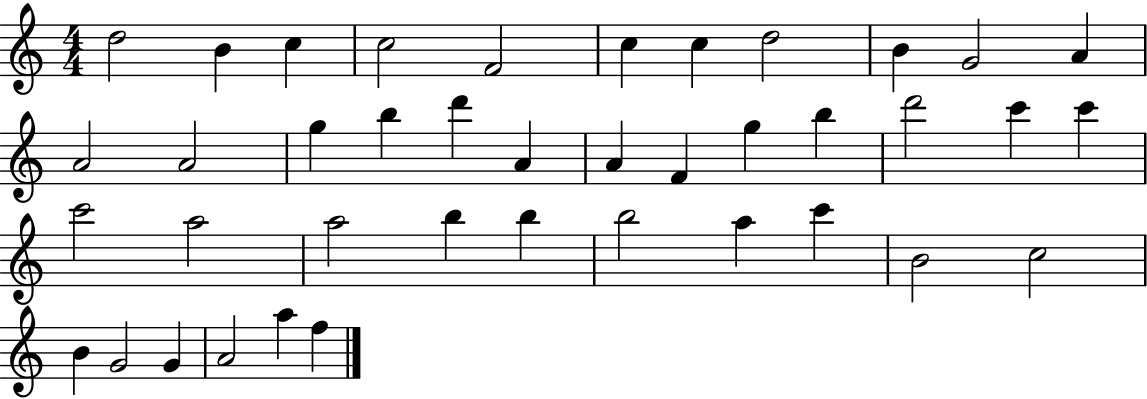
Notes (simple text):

D5/h B4/q C5/q C5/h F4/h C5/q C5/q D5/h B4/q G4/h A4/q A4/h A4/h G5/q B5/q D6/q A4/q A4/q F4/q G5/q B5/q D6/h C6/q C6/q C6/h A5/h A5/h B5/q B5/q B5/h A5/q C6/q B4/h C5/h B4/q G4/h G4/q A4/h A5/q F5/q